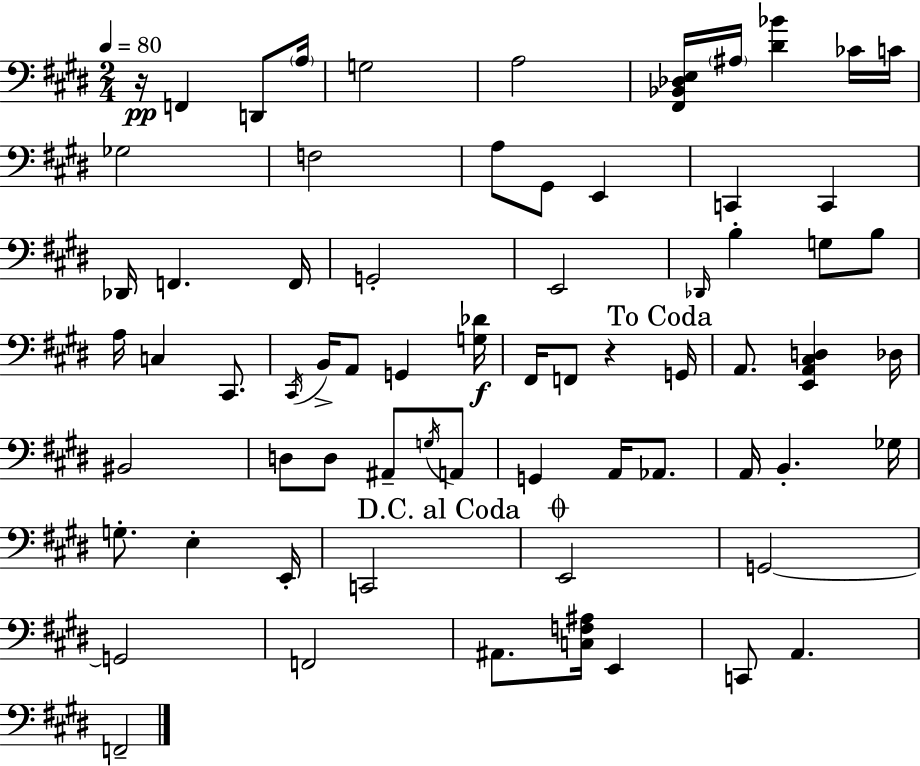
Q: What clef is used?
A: bass